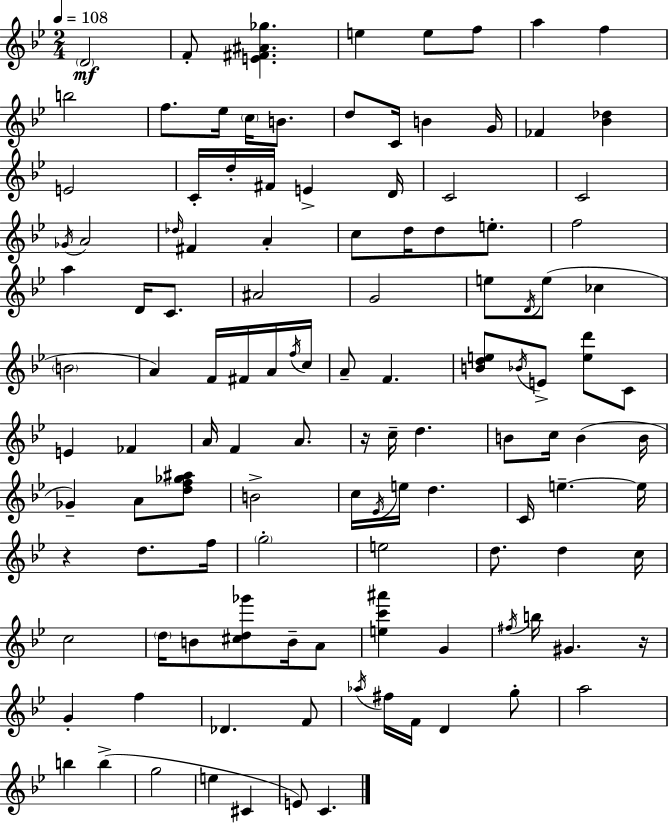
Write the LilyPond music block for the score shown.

{
  \clef treble
  \numericTimeSignature
  \time 2/4
  \key bes \major
  \tempo 4 = 108
  \parenthesize d'2\mf | f'8-. <e' fis' ais' ges''>4. | e''4 e''8 f''8 | a''4 f''4 | \break b''2 | f''8. ees''16 \parenthesize c''16 b'8. | d''8 c'16 b'4 g'16 | fes'4 <bes' des''>4 | \break e'2 | c'16-. d''16-. fis'16 e'4-> d'16 | c'2 | c'2 | \break \acciaccatura { ges'16 } a'2 | \grace { des''16 } fis'4 a'4-. | c''8 d''16 d''8 e''8.-. | f''2 | \break a''4 d'16 c'8. | ais'2 | g'2 | e''8 \acciaccatura { d'16 } e''8( ces''4 | \break \parenthesize b'2 | a'4) f'16 fis'16 a'16 \acciaccatura { f''16 } c''16 | a'8-- f'4. | <b' d'' e''>8 \acciaccatura { bes'16 } e'8-> <e'' d'''>8 c'8 | \break e'4 fes'4 | a'16 f'4 a'8. | r16 c''16-- d''4. | b'8 c''16 b'4( b'16 | \break ges'4--) a'8 <d'' f'' ges'' ais''>8 | b'2-> | c''16 \acciaccatura { ees'16 } e''16 d''4. | c'16 e''4.--~ e''16 | \break r4 d''8. f''16 | \parenthesize g''2-. | e''2 | d''8. d''4 c''16 | \break c''2 | \parenthesize d''16 b'8 <cis'' d'' ges'''>8 b'16-- a'8 | <e'' c''' ais'''>4 g'4 | \acciaccatura { fis''16 } b''16 gis'4. r16 | \break g'4-. f''4 | des'4. f'8 | \acciaccatura { aes''16 } fis''16 f'16 d'4 g''8-. | a''2 | \break b''4 b''4->( | g''2 | e''4 cis'4 | e'8) c'4. | \break \bar "|."
}